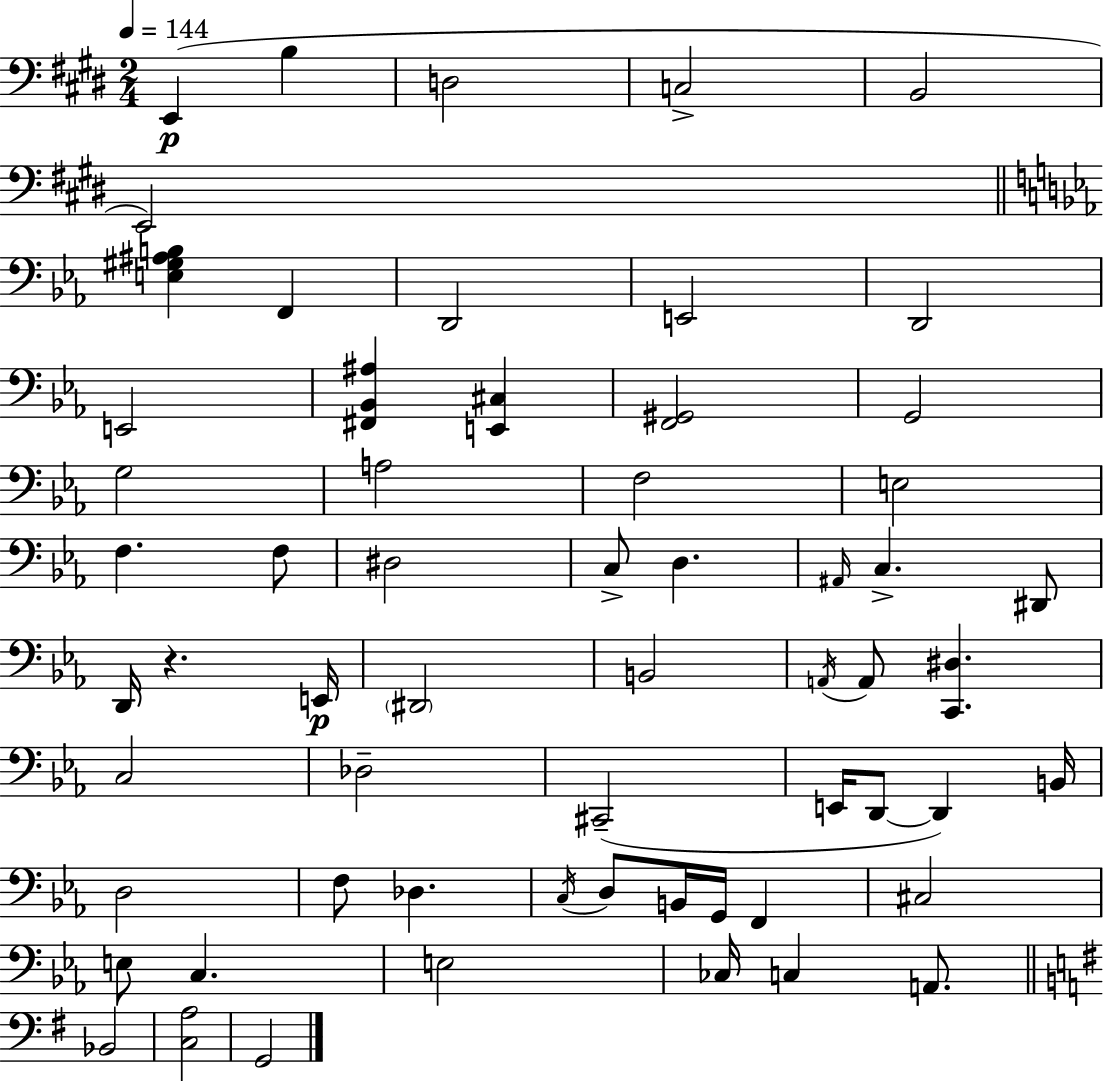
E2/q B3/q D3/h C3/h B2/h E2/h [E3,G#3,A#3,B3]/q F2/q D2/h E2/h D2/h E2/h [F#2,Bb2,A#3]/q [E2,C#3]/q [F2,G#2]/h G2/h G3/h A3/h F3/h E3/h F3/q. F3/e D#3/h C3/e D3/q. {A#2/s} C3/q. D#2/e D2/s R/q. E2/s D#2/h B2/h {A2/s} A2/e [C2,D#3]/q. C3/h Db3/h C#2/h E2/s D2/e D2/q B2/s D3/h F3/e Db3/q. {C3/s} D3/e B2/s G2/s F2/q C#3/h E3/e C3/q. E3/h Cb3/s C3/q A2/e. Bb2/h [C3,A3]/h G2/h